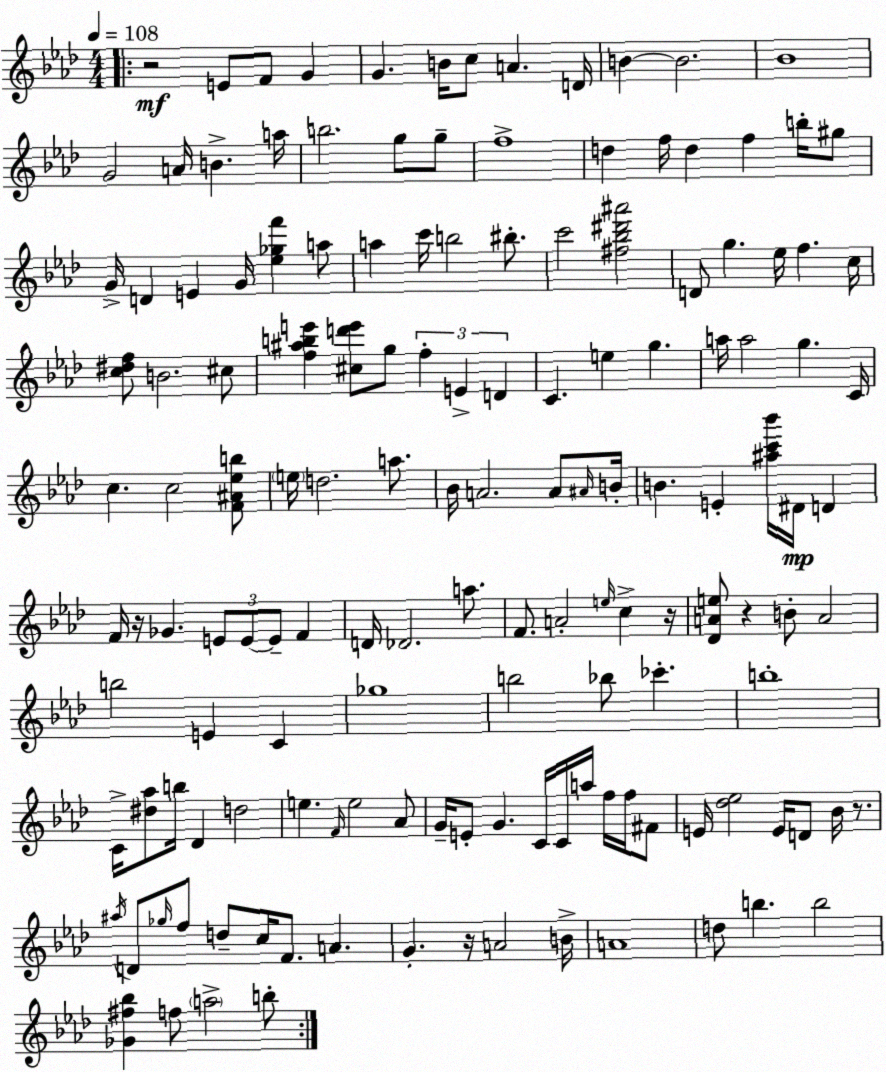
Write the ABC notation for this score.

X:1
T:
M:4/4
L:1/8
Q:1/4=108
K:Fm
|: !mf!z4 =E F G2 | G3 =B/2 c =A3 =D/2 | =B2- =B6 | B8 |
G4 =A/2 !accent!=B3 =a/2 | =b6 g !tenuto!g | !accent!f8 | =d2 f/2 =d2 f2 .=b/2 ^g |
!accent!G/2 =D2 =E2 G/2 [_e_gf']2 =a | =a2 c'/2 =b4 .^b3/2 | c'4 [^fb^d'^a']4 | =D g3 e/2 f3 c/2 |
[c^df] =B6 ^c | [f^a=b=e']2 [^c=d'=e'] g (3.f2 !accent!=E2 =D2 | C3 =e2 g3 | =a/2 =a4 g3 C/2 |
c3 c4 [F^Ae=b] | =e/2 =d6 =a3/2 | B/2 =A6 =A {^A/2} .=B/2 | =B3 .=E2 [^ac'_b']/2 !mp!^D/2 =D2 |
F/2 z/2 _G3 (3=E =E- !tenuto!=E F2 | =D/2 _D6 =a3/2 | F3/2 .=A4 {=e/2} !accent!c2 z/2 | [D=A=e] z2 .=B =A4 |
=b4 =E2 C2 | _g8 | =b4 _b ._c'3 | .=b8 |
!accent!C/2 [^da] =b/2 _D2 =d4 | =e3 {F/2} =e4 A | !tenuto!G/2 .=E G3 C/2 C/2 =a/2 f/2 f/2 ^F | =E/2 [d_e]4 =E/2 =D B/2 z3/2 |
{/^a/2} =D {_g/2} f !tenuto!=d c/2 F3/2 =A3 | .G3 z/2 =A4 !accent!=B/2 | =A8 | =d =b3 =b4 |
[_G^fb]2 =f !accent!=a4 .=b :|